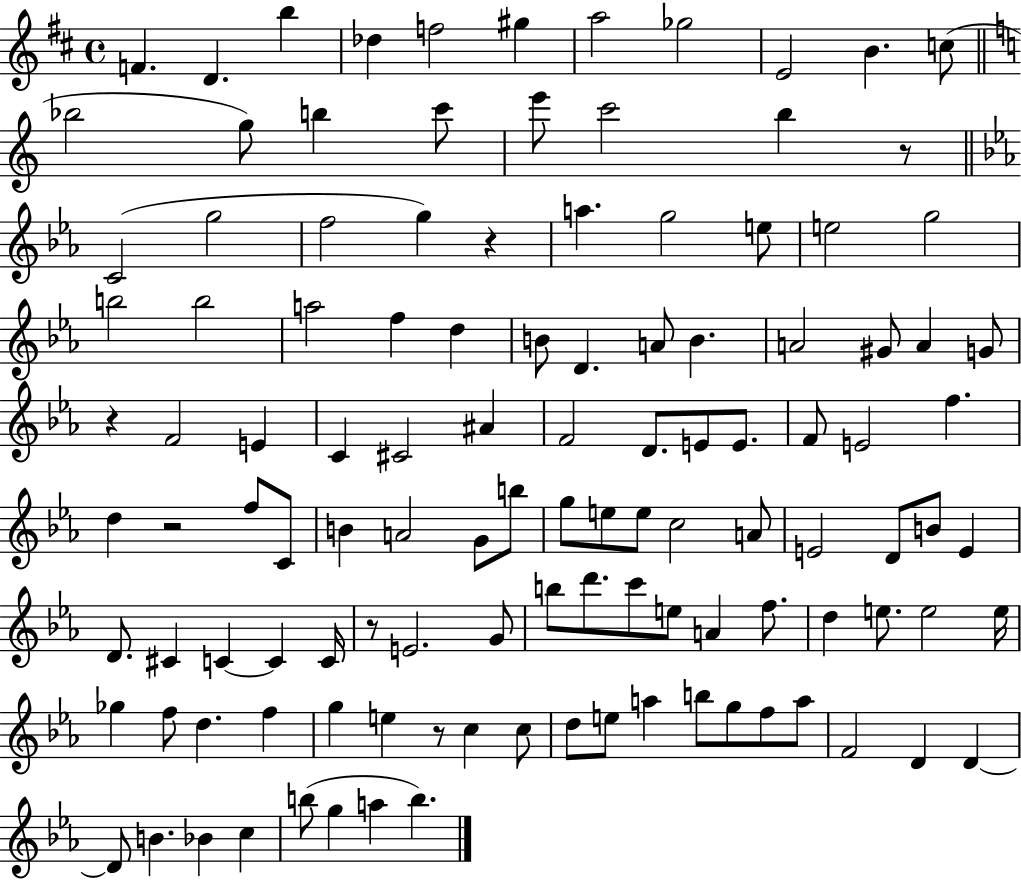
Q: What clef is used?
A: treble